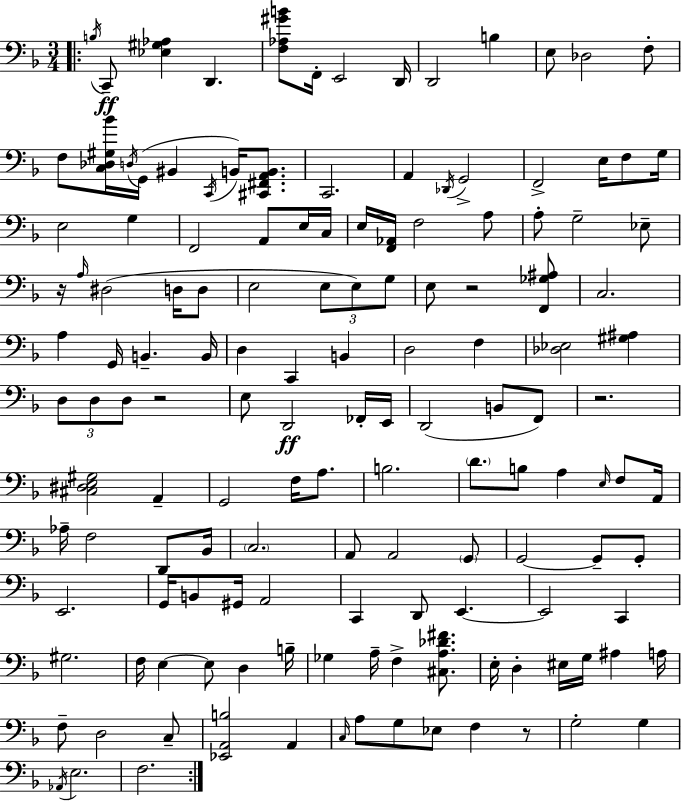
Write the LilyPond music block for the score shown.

{
  \clef bass
  \numericTimeSignature
  \time 3/4
  \key d \minor
  \repeat volta 2 { \bar ".|:" \acciaccatura { b16 }\ff c,8-- <ees gis aes>4 d,4. | <f aes gis' b'>8 f,16-. e,2 d,16 | d,2 b4 | e8 des2 f8-. | \break f8 <c des gis bes'>16 \acciaccatura { d16 } g,16( bis,4 \acciaccatura { c,16 }) b,16 <cis, fis, a, b,>8. | c,2. | a,4 \acciaccatura { des,16 } g,2-> | f,2-> e16 f8 g16 | \break e2 g4 | f,2 a,8 e16 c16 | e16 <f, aes,>16 f2 a8 | a8-. g2-- ees8-- | \break r16 \grace { a16 } dis2( d16 d8 | e2 \tuplet 3/2 { e8 e8) g8 } | e8 r2 <f, ges ais>8 | c2. | \break a4 g,16 b,4.-- b,16 | d4 c,4 b,4 | d2 f4 | <des ees>2 <gis ais>4 | \break \tuplet 3/2 { d8 d8 d8 } r2 | e8 d,2\ff fes,16-. e,16 | d,2( b,8 f,8) | r2. | \break <cis dis e gis>2 a,4-- | g,2 f16 a8. | b2. | \parenthesize d'8. b8 a4 \grace { e16 } f8 a,16 | \break aes16-- f2 d,8 bes,16 | \parenthesize c2. | a,8 a,2 \parenthesize g,8 | g,2~ g,8-- g,8-. | \break e,2. | g,16 b,8 gis,16 a,2 | c,4 d,8 e,4.~ | e,2 c,4 | \break gis2. | f16 e4~ e8 d4 b16-- | ges4 a16-- f4-> <cis a des' fis'>8. | e16-. d4-. eis16 g16 ais4 a16 | \break f8-- d2 c8-- | <ees, a, b>2 a,4 | \grace { c16 } a8 g8 ees8 f4 r8 | g2-. g4 | \break \acciaccatura { aes,16 } e2. | f2. | }
}